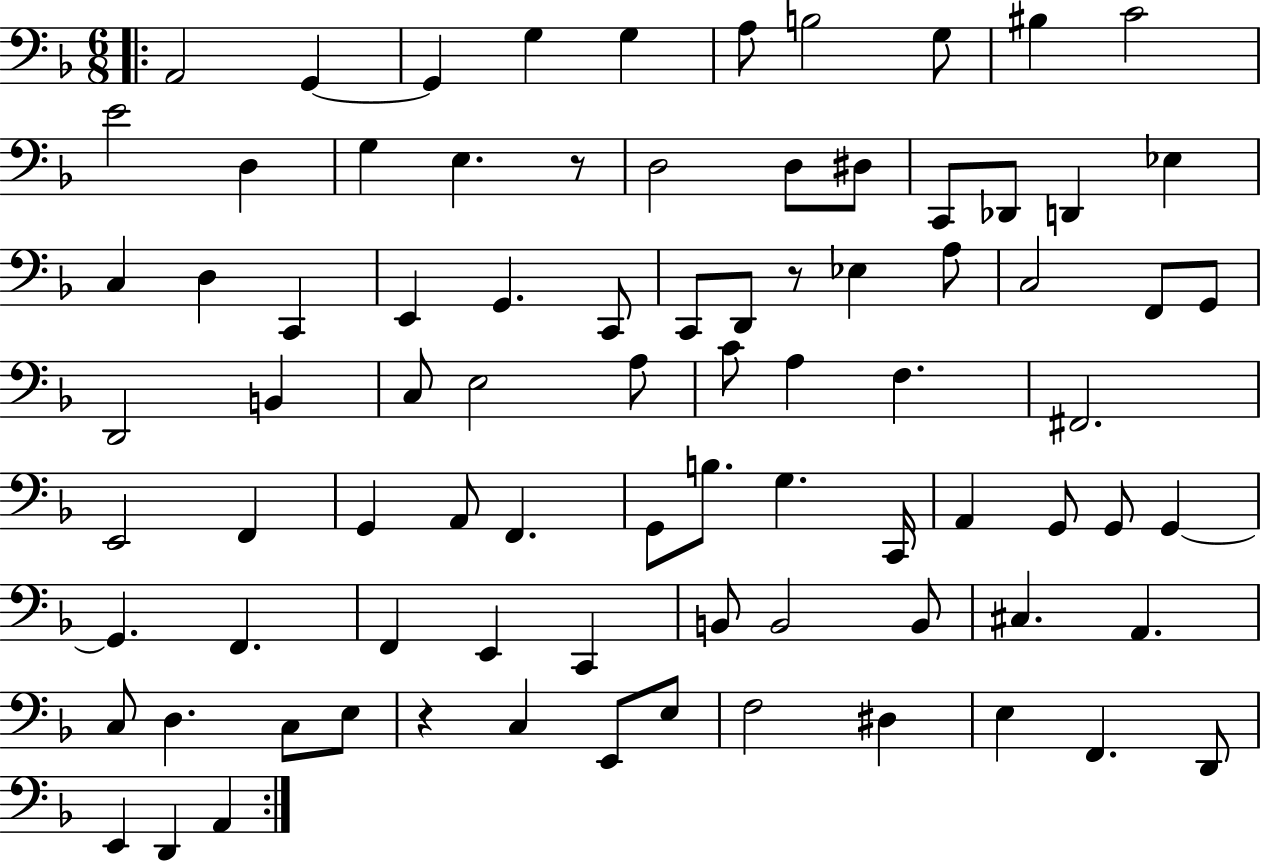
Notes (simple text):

A2/h G2/q G2/q G3/q G3/q A3/e B3/h G3/e B#3/q C4/h E4/h D3/q G3/q E3/q. R/e D3/h D3/e D#3/e C2/e Db2/e D2/q Eb3/q C3/q D3/q C2/q E2/q G2/q. C2/e C2/e D2/e R/e Eb3/q A3/e C3/h F2/e G2/e D2/h B2/q C3/e E3/h A3/e C4/e A3/q F3/q. F#2/h. E2/h F2/q G2/q A2/e F2/q. G2/e B3/e. G3/q. C2/s A2/q G2/e G2/e G2/q G2/q. F2/q. F2/q E2/q C2/q B2/e B2/h B2/e C#3/q. A2/q. C3/e D3/q. C3/e E3/e R/q C3/q E2/e E3/e F3/h D#3/q E3/q F2/q. D2/e E2/q D2/q A2/q